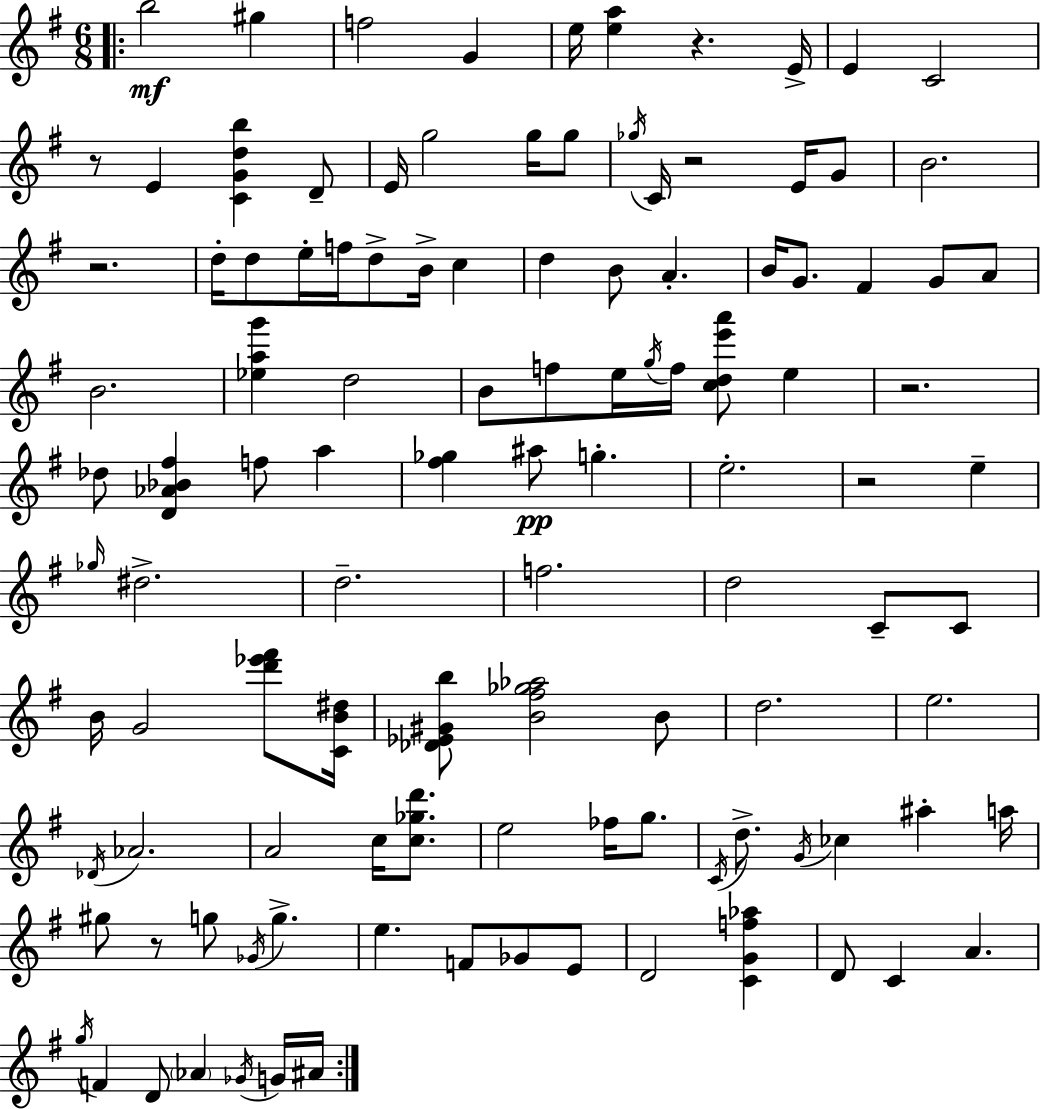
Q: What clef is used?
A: treble